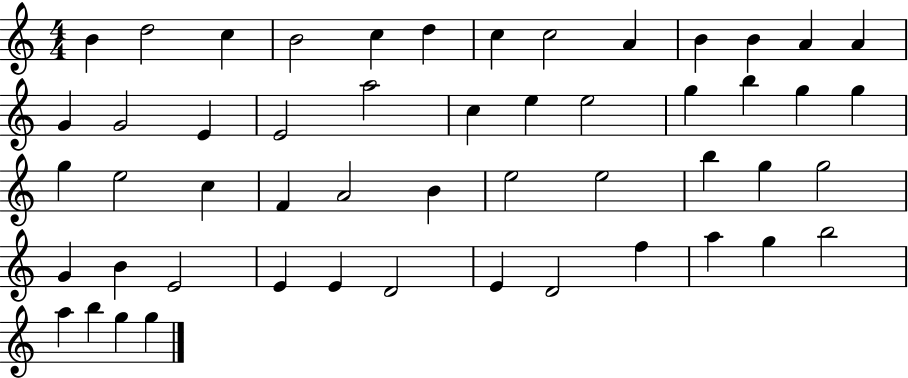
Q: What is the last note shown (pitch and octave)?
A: G5